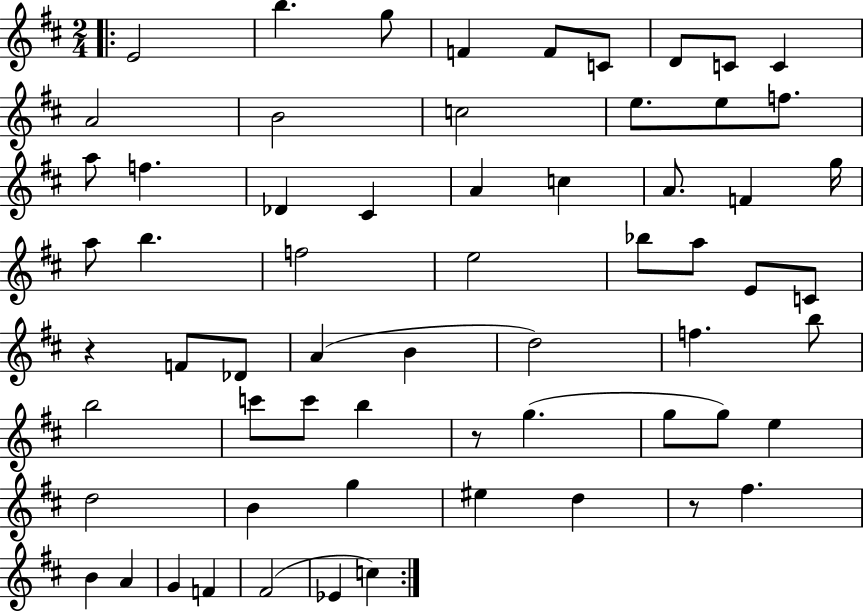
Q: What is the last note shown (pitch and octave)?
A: C5